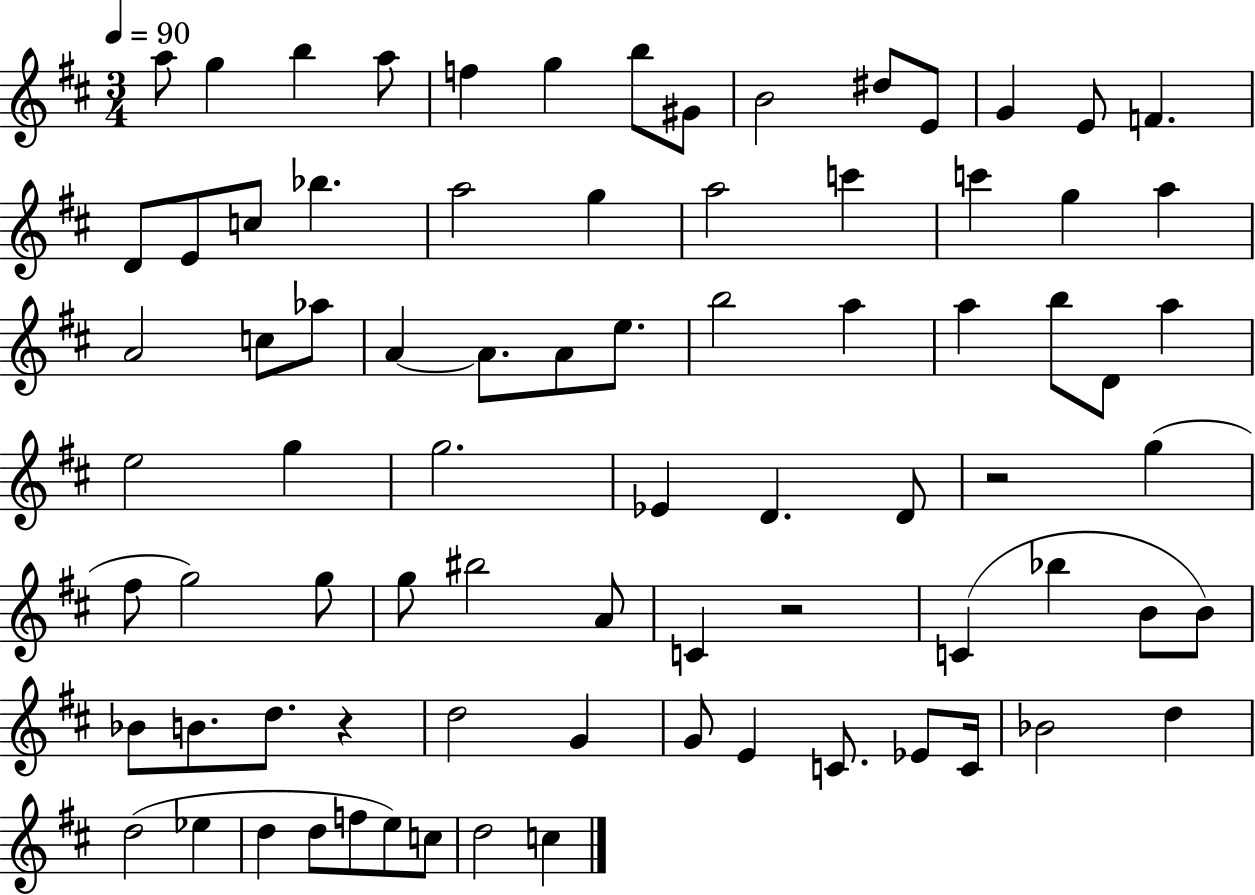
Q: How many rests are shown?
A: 3